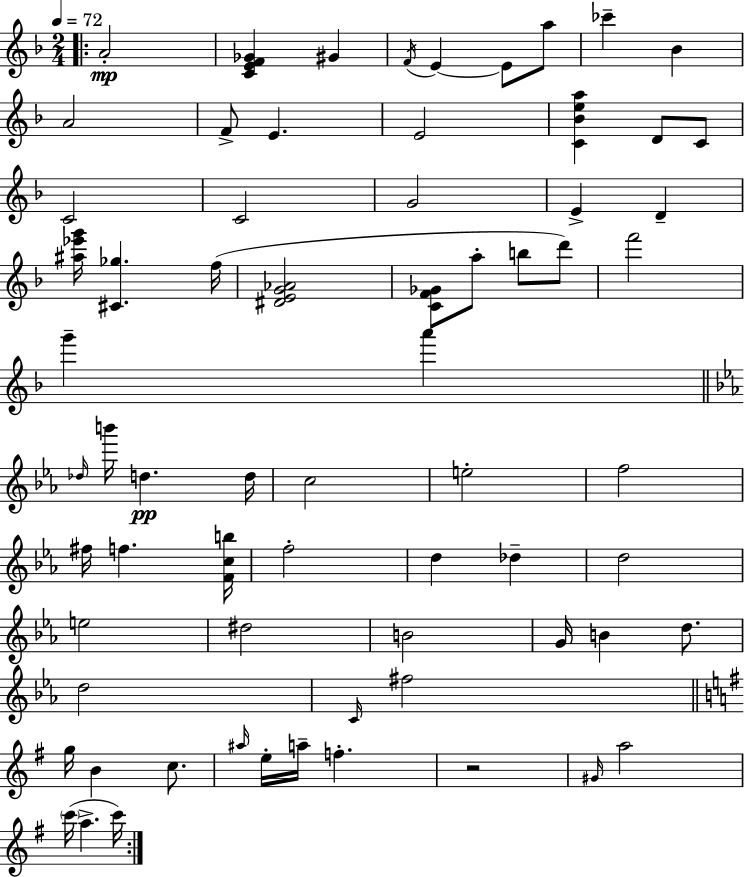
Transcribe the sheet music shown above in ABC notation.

X:1
T:
M:2/4
L:1/8
Q:1/4=72
K:F
|: !mp!.A4 | [CEF_G]2 ^G2 | {/F/2} E2- E a | !tenuto!_c'2 B2 |
A4 | !accent!F E3 | E4 | [CBea]2 D C |
C4 | C4 | G4 | !accent!E2 !tenuto!D2 |
[^a_e'g']/2 [^C_g]3 (f/2 | [^DEG_A]4 | [CF_G] .a =b d') | f'4 |
!tenuto!g'2 a'2 ||
K:Cm
{_d/2} =b'/2 !pp!=d3 =d/2 | c4 | .=e4 | f4 |
^f/2 =f3 [=Fc=b]/2 | .f4 | d2 !tenuto!_d2 | d4 |
=e4 | ^d4 | =B4 | G/2 =B2 d3/2 |
d4 | {C/2} ^f4 ||
K:G
g/2 B2 c3/2 | {^a/2} .e/2 !tenuto!=a/2 .=f3 | z4 | {^G/2} a4 |
(c'/2 !accent!a3 c'/2) :|